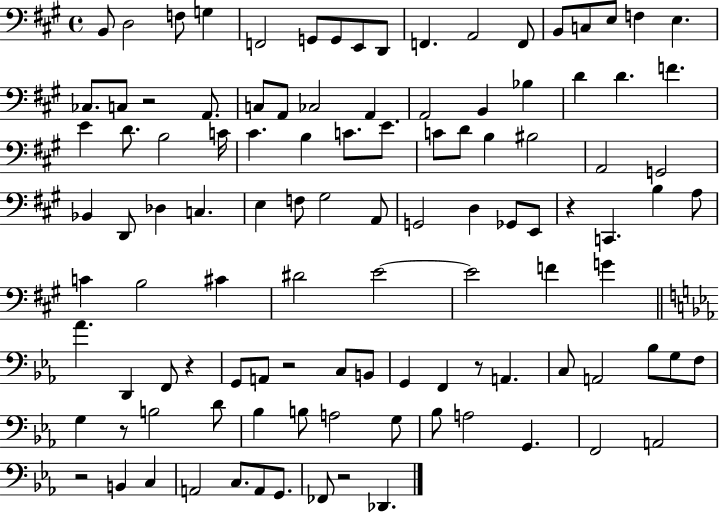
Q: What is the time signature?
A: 4/4